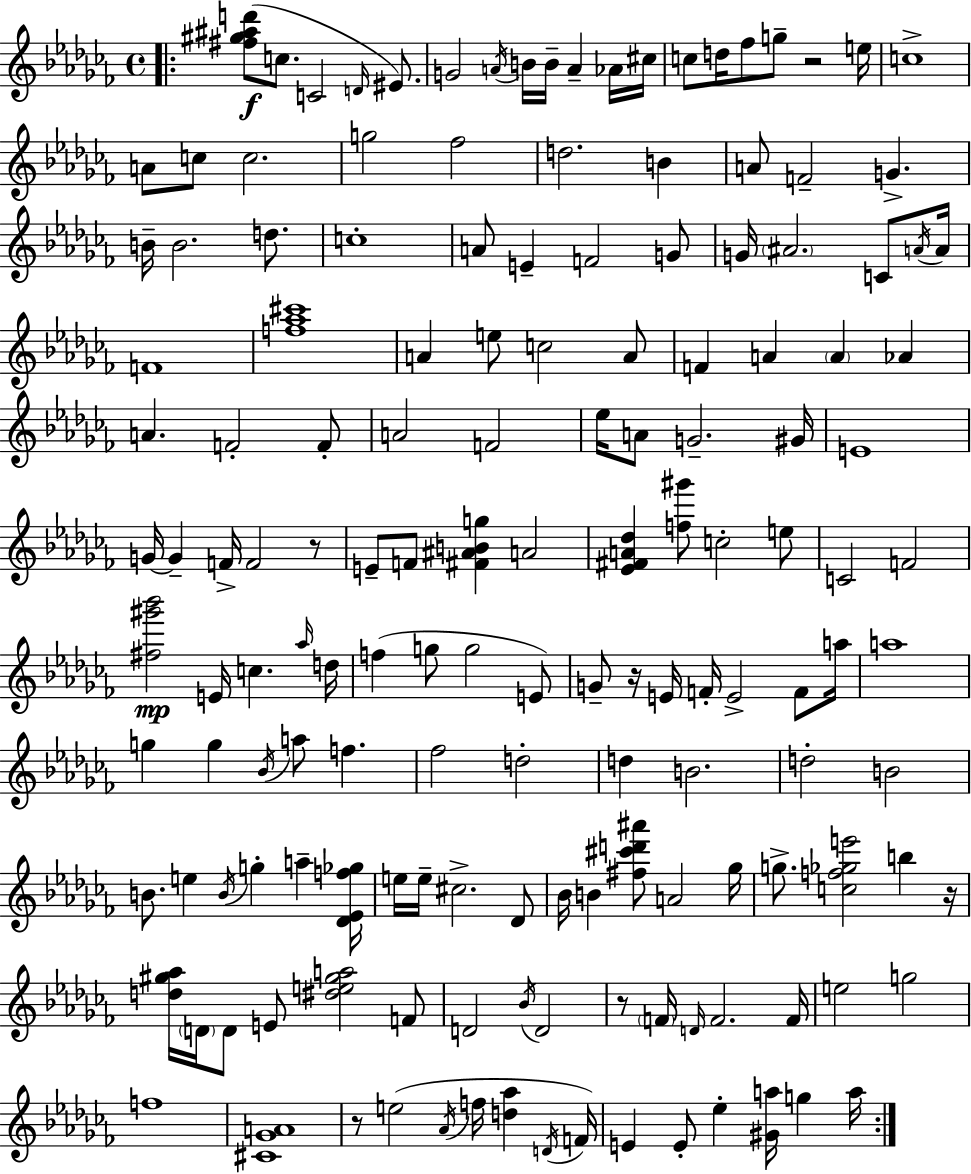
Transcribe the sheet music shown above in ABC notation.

X:1
T:
M:C
L:1/8
K:Abm
|: (!f![^f^g^a=d'] =c3/2 =C4 {=D/2} ^E3/2) | =G4 {/=A/2} =B/2 !tenuto!=B/2 !tenuto!=A2 _A/2 ^c/2 | =c =d/2 f !tenuto!=g z4 =e/2 | !accent!=c8 |
=A =c =c6 | =g4 f4 | =d6 =B2 | =A !tenuto!=F4 !accent!=G3 |
!tenuto!=B/2 =B6 =d3/2 | .=c8 | =A !tenuto!=E2 =F4 =G | =G/2 ^A6 =C {/=A/2} =A/2 |
=F8 | [=fa^c']8 | =A2 =e =c4 =A | =F2 =A2 =A2 _A2 |
=A3 .=F4 .=F | =A4 =F4 | e/2 =A !tenuto!=G6 ^G/2 | =E8 |
=G/2- !tenuto!=G2 !accent!=F/2 =F4 z | !tenuto!=E =F [^F^A=B=g]2 =A4 | [E^F=Ad]2 [=f^g'] .=c4 =e | =C4 =F4 |
!mp![^f^g'b']4 =E/2 =c3 {a/2} =d/2 | (=f2 =g =g4 =E) | !tenuto!=G z/2 =E/2 .=F/2 !accent!=E4 =F =a/2 | =a8 |
=g2 =g2 {/B/2} =a =f3 | f4 .=d4 | =d2 =B6 | .=d4 =B4 |
=B3/2 =e2 {/=B/2} .=g2 !tenuto!=a2 [D_E=f_g]/2 | =e/2 !tenuto!=e/2 !accent!^c6 D | B/2 =B2 [^f^c'=d'^a'] =A4 g/2 | !accent!=g3/2 [=c=f_g=e']4 =b2 z/2 |
[=d^ga]/2 =D/2 =D =E [^d=e^g=a]4 =F | =D4 {/B/2} =D4 | z =F/2 {=D/2} =F6 =F/2 | =e4 =g4 |
=f8 | [^CG=A]8 | z (=e4 {/A/2} =f/2 [=da]2 {/=D/2} =F/2) | =E2 .=E ._e2 [^G=a]/2 =g2 =a/2 :|